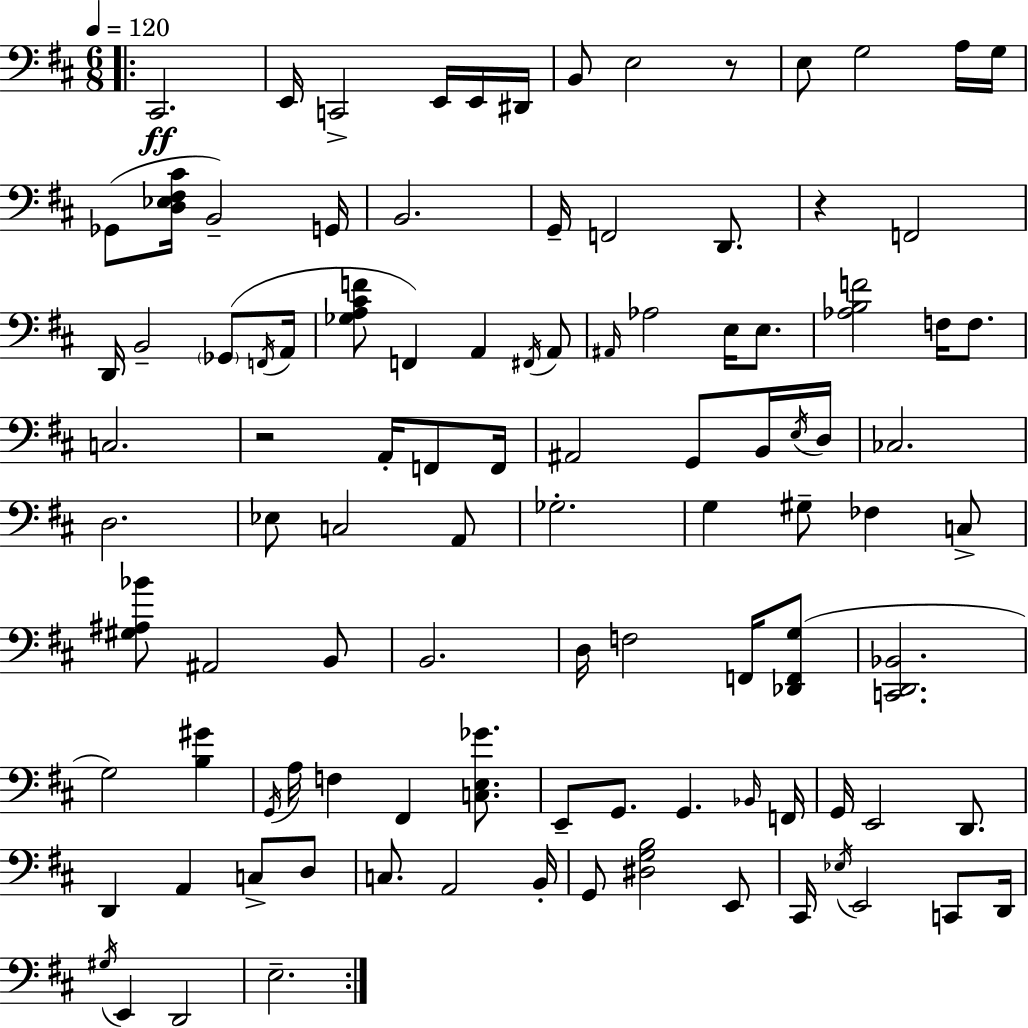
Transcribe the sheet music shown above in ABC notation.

X:1
T:
M:6/8
L:1/8
Q:1/4=120
K:D clef=bass
|: !ff!C,,6 | E,,/2 !accent!=C,,4 E,,/2 E,,/2 ^D,,/2 | B,, E,4 z | E, G,4 A,/2 G,/2 |
(_G,, [D,_E,F,C]/2 !tenuto!B,,4) =G,,/2 | B,,6 | !tenuto!G,,/2 =F,,4 D,,3/2 | z2 =F,,4 |
D,,/2 !tenuto!B,,4 (_G,, {/=F,,/2} A,,/2 | [_G,A,C=F] =F,,2) A,,2 {/^F,,/2} A,, | {^A,,/2} _A,4 E,/2 E,3/2 | [_A,B,=F]4 =F,/2 =F,3/2 |
=C,6 | z4 .A,,/2 =F,, =F,,/2 | ^A,,4 G,, B,,/2 {/E,/2} D,/2 | _C,6 |
D,6 | _E, =C,4 A,, | ._G,6 | G,2 !tenuto!^G, _F,2 !accent!=C, |
[^G,^A,_B] ^A,,4 =B,, | B,,6 | D,/2 =F,4 =F,,/2 ([_D,,=F,,G,] | [=C,,D,,_B,,]6 |
G,4) [B,^G]2 | {/G,,/2} A,/2 =F,2 ^F,,2 [=C,E,_G]3/2 | !tenuto!E,, G,,3/2 G,,3 {_B,,/2} =F,,/2 | G,,/2 E,,4 D,,3/2 |
D,,2 A,,2 !accent!=C, D, | =C,3/2 A,,4 .B,,/2 | G,, [^D,G,B,]4 E,, | C,,/2 {/_E,/2} =E,,4 =C,, D,,/2 |
{/^G,/2} E,,2 D,,4 | !tenuto!E,6 :|